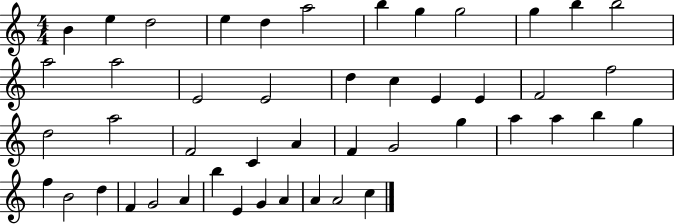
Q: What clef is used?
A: treble